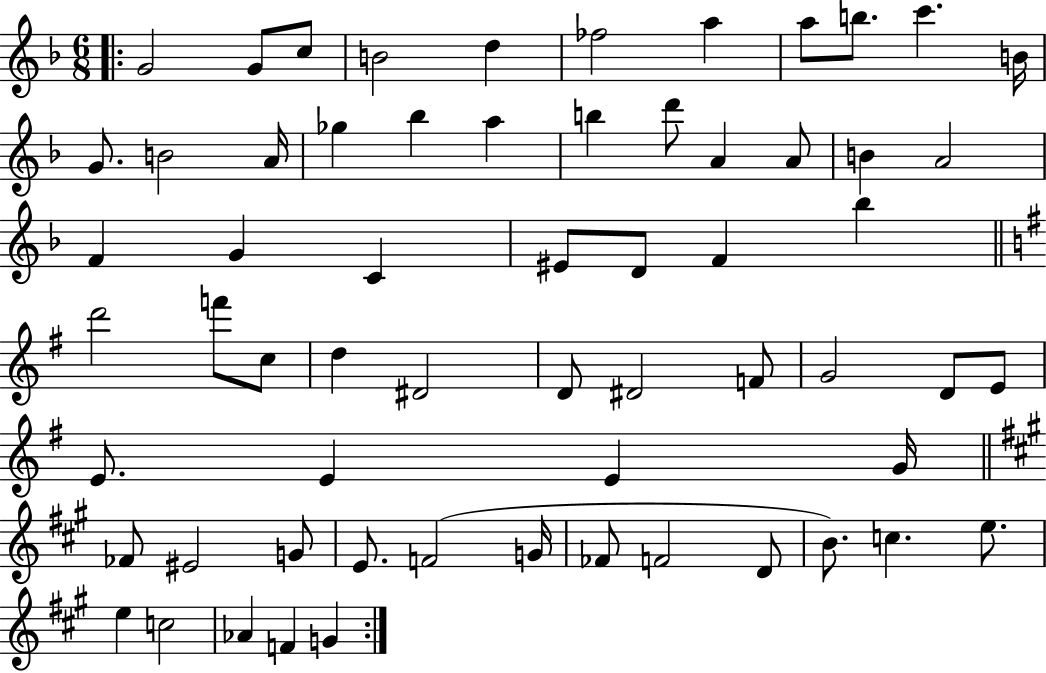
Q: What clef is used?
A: treble